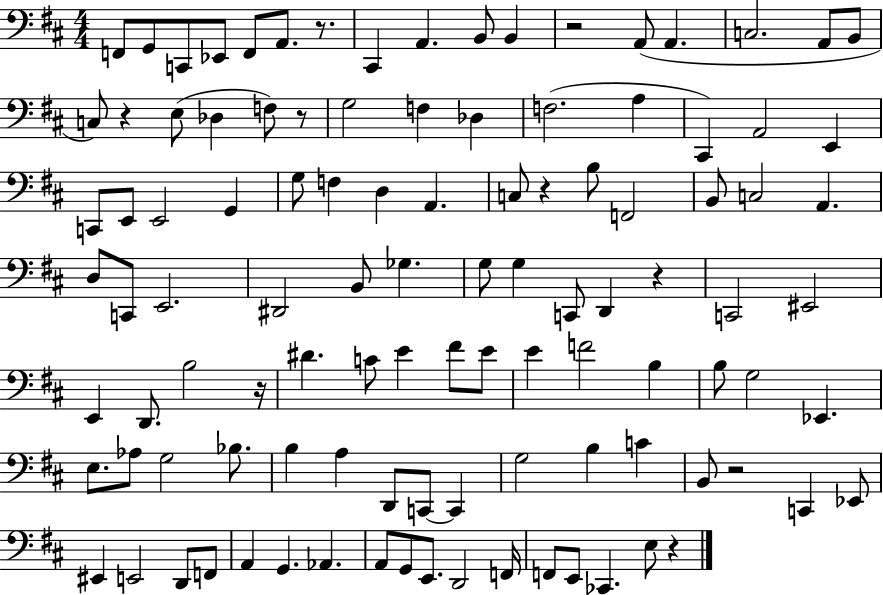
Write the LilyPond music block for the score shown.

{
  \clef bass
  \numericTimeSignature
  \time 4/4
  \key d \major
  f,8 g,8 c,8 ees,8 f,8 a,8. r8. | cis,4 a,4. b,8 b,4 | r2 a,8( a,4. | c2. a,8 b,8 | \break c8) r4 e8( des4 f8) r8 | g2 f4 des4 | f2.( a4 | cis,4) a,2 e,4 | \break c,8 e,8 e,2 g,4 | g8 f4 d4 a,4. | c8 r4 b8 f,2 | b,8 c2 a,4. | \break d8 c,8 e,2. | dis,2 b,8 ges4. | g8 g4 c,8 d,4 r4 | c,2 eis,2 | \break e,4 d,8. b2 r16 | dis'4. c'8 e'4 fis'8 e'8 | e'4 f'2 b4 | b8 g2 ees,4. | \break e8. aes8 g2 bes8. | b4 a4 d,8 c,8~ c,4 | g2 b4 c'4 | b,8 r2 c,4 ees,8 | \break eis,4 e,2 d,8 f,8 | a,4 g,4. aes,4. | a,8 g,8 e,8. d,2 f,16 | f,8 e,8 ces,4. e8 r4 | \break \bar "|."
}